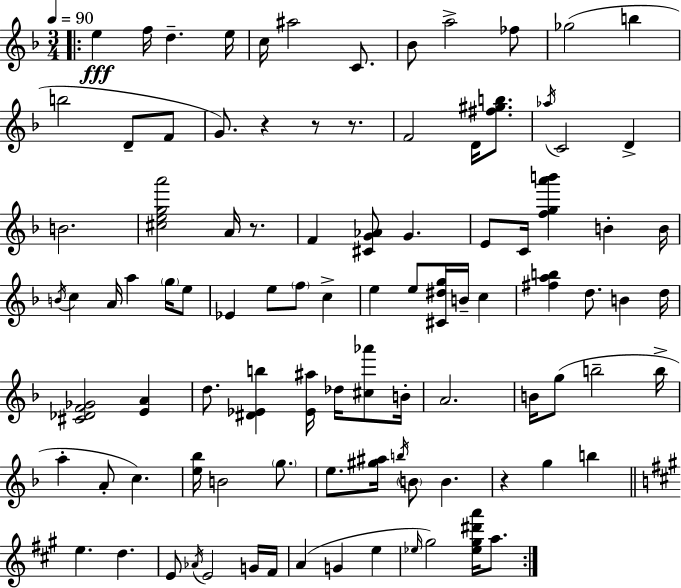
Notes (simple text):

E5/q F5/s D5/q. E5/s C5/s A#5/h C4/e. Bb4/e A5/h Fb5/e Gb5/h B5/q B5/h D4/e F4/e G4/e. R/q R/e R/e. F4/h D4/s [F#5,G#5,B5]/e. {Ab5/s} C4/h D4/q B4/h. [C#5,E5,G5,A6]/h A4/s R/e. F4/q [C#4,G4,Ab4]/e G4/q. E4/e C4/s [F5,G5,A6,B6]/q B4/q B4/s {B4/s} C5/q A4/s A5/q G5/s E5/e Eb4/q E5/e F5/e C5/q E5/q E5/e [C#4,D#5,G5]/s B4/s C5/q [F#5,A5,B5]/q D5/e. B4/q D5/s [C#4,Db4,F4,Gb4]/h [E4,A4]/q D5/e. [D#4,Eb4,B5]/q [Eb4,A#5]/s Db5/s [C#5,Ab6]/e B4/s A4/h. B4/s G5/e B5/h B5/s A5/q A4/e C5/q. [E5,Bb5]/s B4/h G5/e. E5/e. [G#5,A#5]/s {B5/s} B4/e B4/q. R/q G5/q B5/q E5/q. D5/q. E4/e {Ab4/s} E4/h G4/s F#4/s A4/q G4/q E5/q {Eb5/s} G#5/h [Eb5,G#5,D#6,A6]/s A5/e.